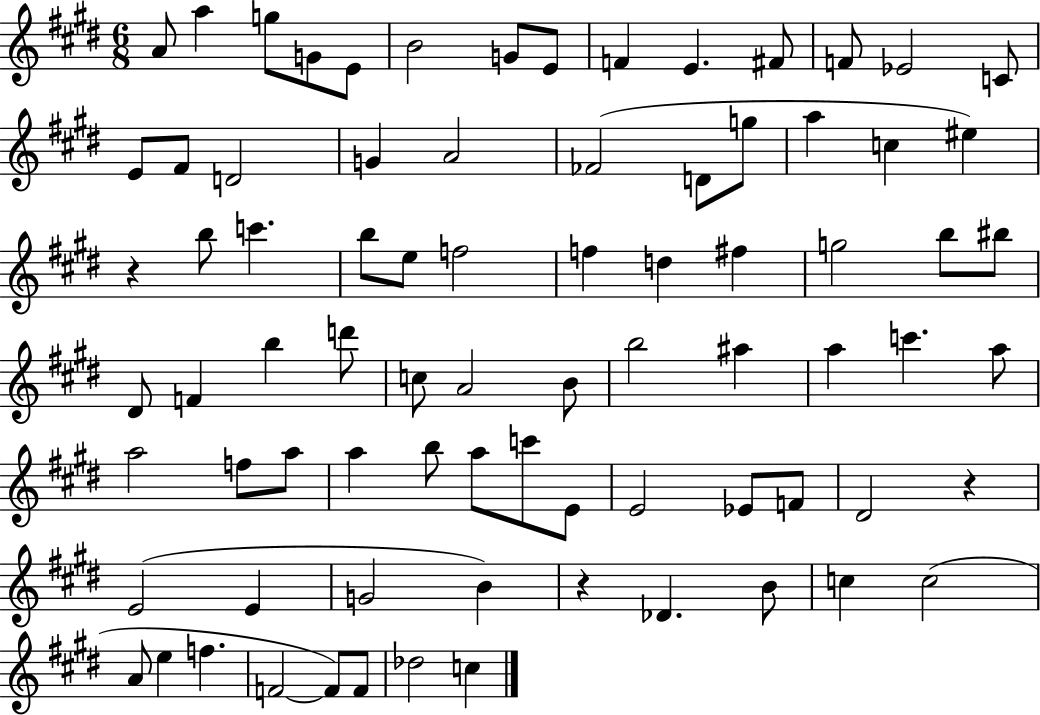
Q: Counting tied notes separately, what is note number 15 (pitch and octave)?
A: E4